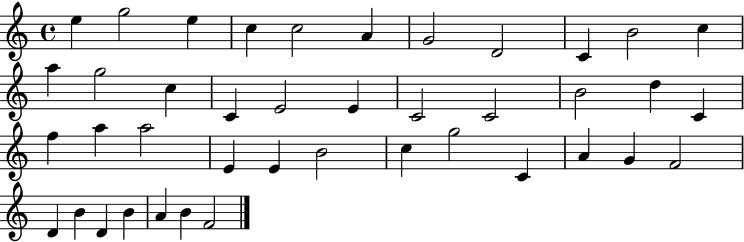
E5/q G5/h E5/q C5/q C5/h A4/q G4/h D4/h C4/q B4/h C5/q A5/q G5/h C5/q C4/q E4/h E4/q C4/h C4/h B4/h D5/q C4/q F5/q A5/q A5/h E4/q E4/q B4/h C5/q G5/h C4/q A4/q G4/q F4/h D4/q B4/q D4/q B4/q A4/q B4/q F4/h